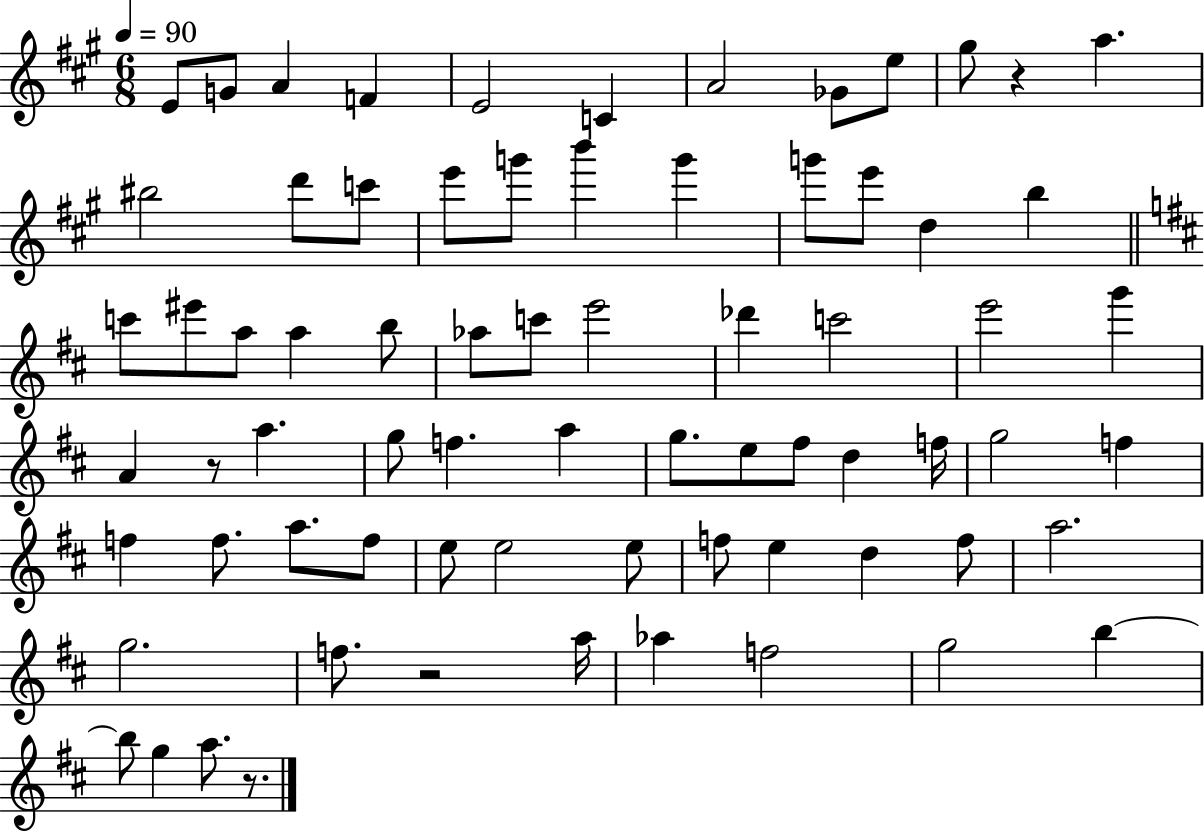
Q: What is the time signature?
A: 6/8